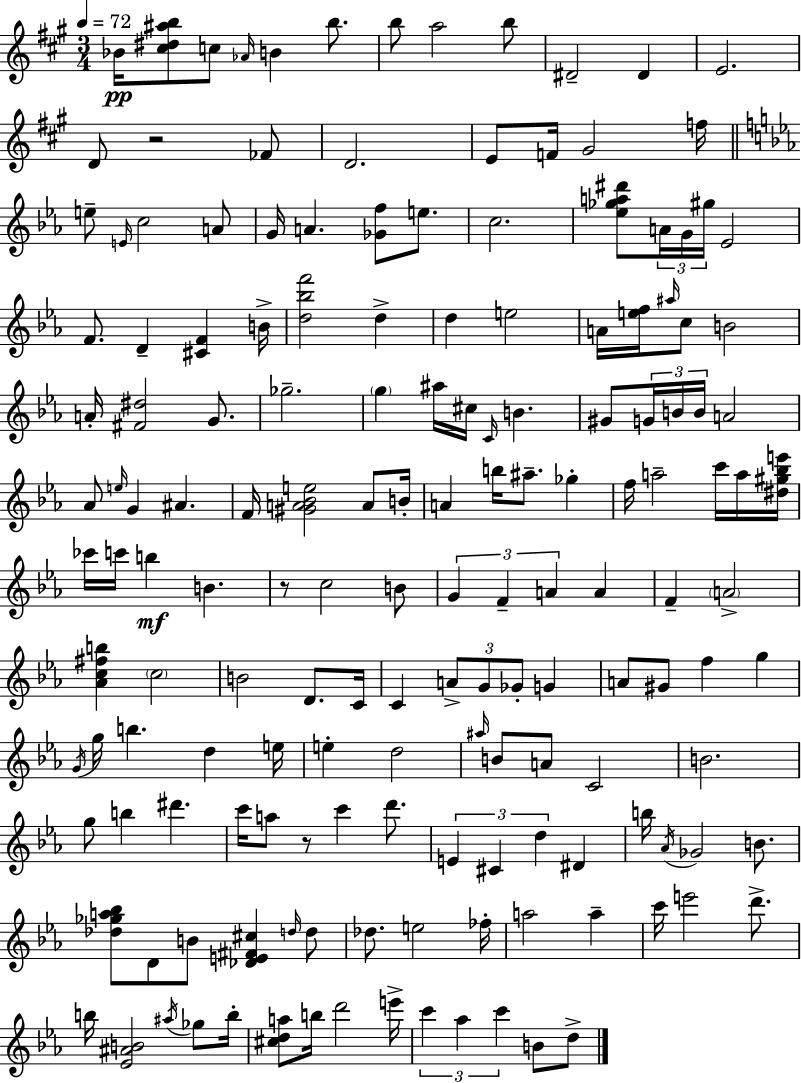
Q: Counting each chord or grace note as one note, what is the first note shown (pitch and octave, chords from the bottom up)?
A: Bb4